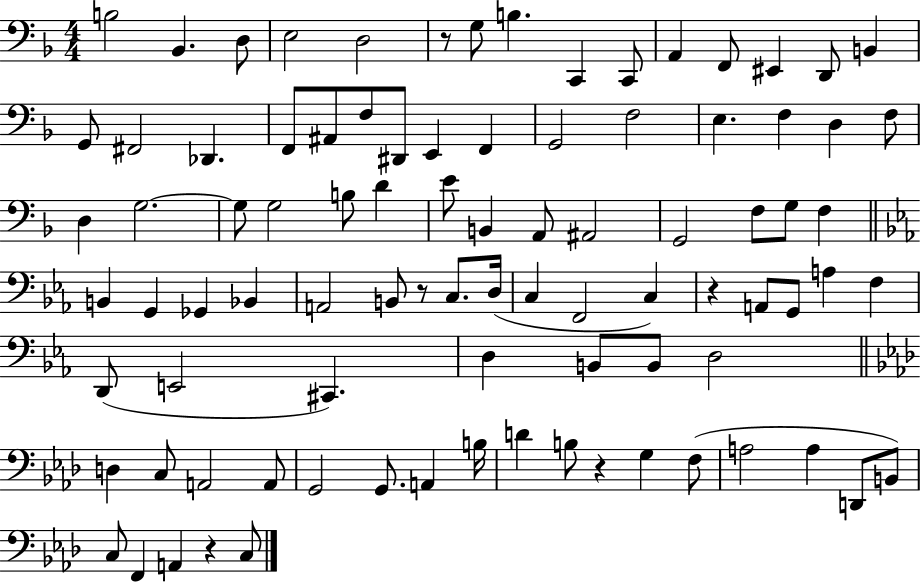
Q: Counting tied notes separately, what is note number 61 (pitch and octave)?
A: C#2